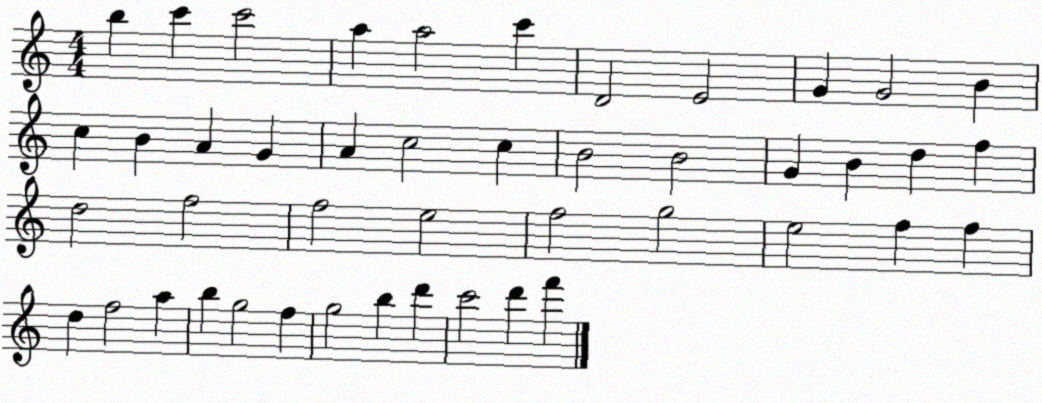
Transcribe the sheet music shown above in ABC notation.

X:1
T:
M:4/4
L:1/8
K:C
b2 c'2 c'4 | a2 a4 c'2 | D4 E4 | G2 G4 B2 |
c2 B2 A2 G2 | A2 c4 c2 | B4 B4 | G2 B2 d2 f2 |
d4 f4 | f4 e4 | f4 g4 | e4 f2 f2 |
d2 f4 a2 | b2 g4 f2 | g4 b2 d'2 | c'4 d'2 f'2 |]